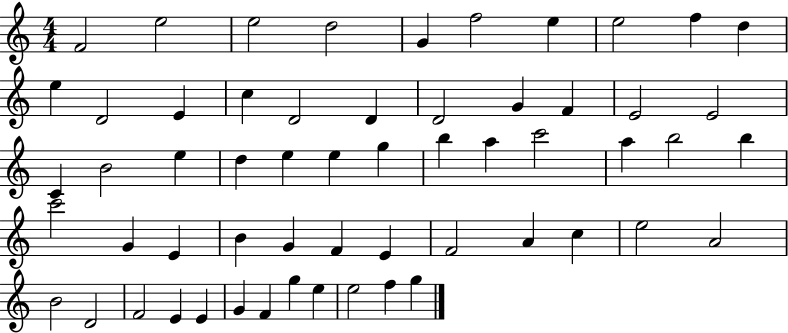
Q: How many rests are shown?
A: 0